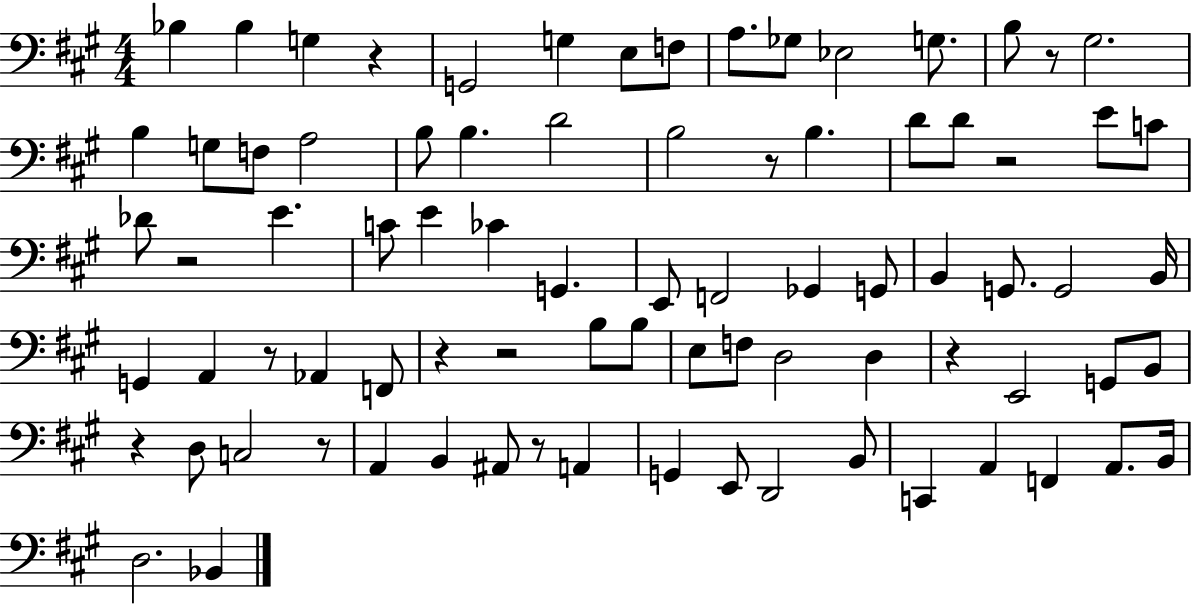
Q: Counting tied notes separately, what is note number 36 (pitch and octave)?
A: G2